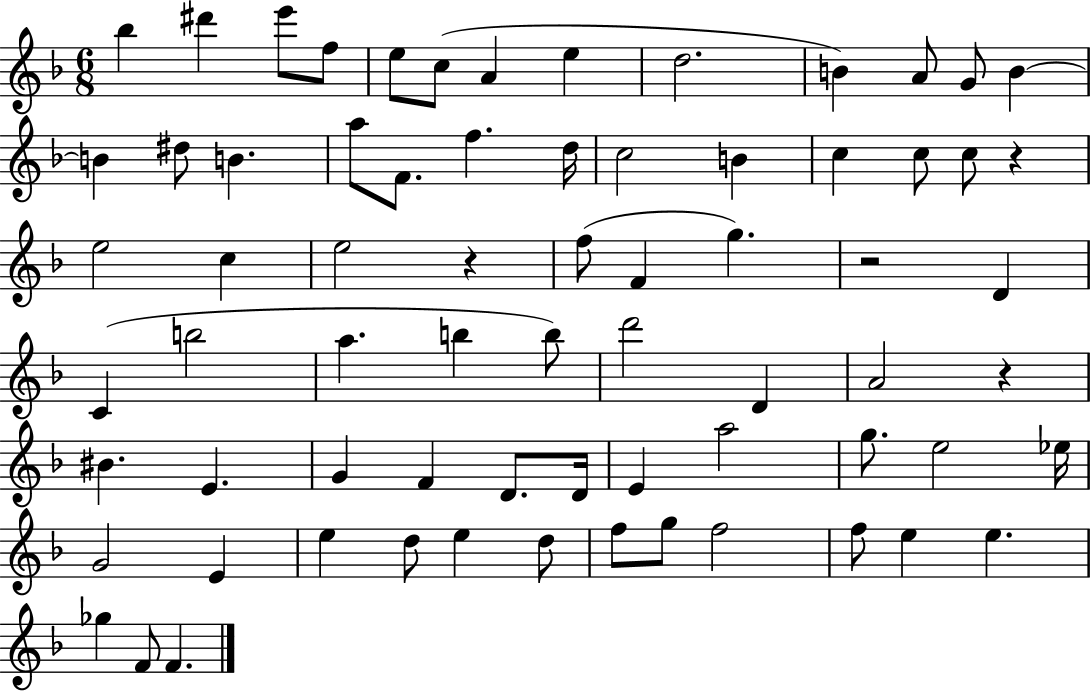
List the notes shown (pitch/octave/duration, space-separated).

Bb5/q D#6/q E6/e F5/e E5/e C5/e A4/q E5/q D5/h. B4/q A4/e G4/e B4/q B4/q D#5/e B4/q. A5/e F4/e. F5/q. D5/s C5/h B4/q C5/q C5/e C5/e R/q E5/h C5/q E5/h R/q F5/e F4/q G5/q. R/h D4/q C4/q B5/h A5/q. B5/q B5/e D6/h D4/q A4/h R/q B#4/q. E4/q. G4/q F4/q D4/e. D4/s E4/q A5/h G5/e. E5/h Eb5/s G4/h E4/q E5/q D5/e E5/q D5/e F5/e G5/e F5/h F5/e E5/q E5/q. Gb5/q F4/e F4/q.